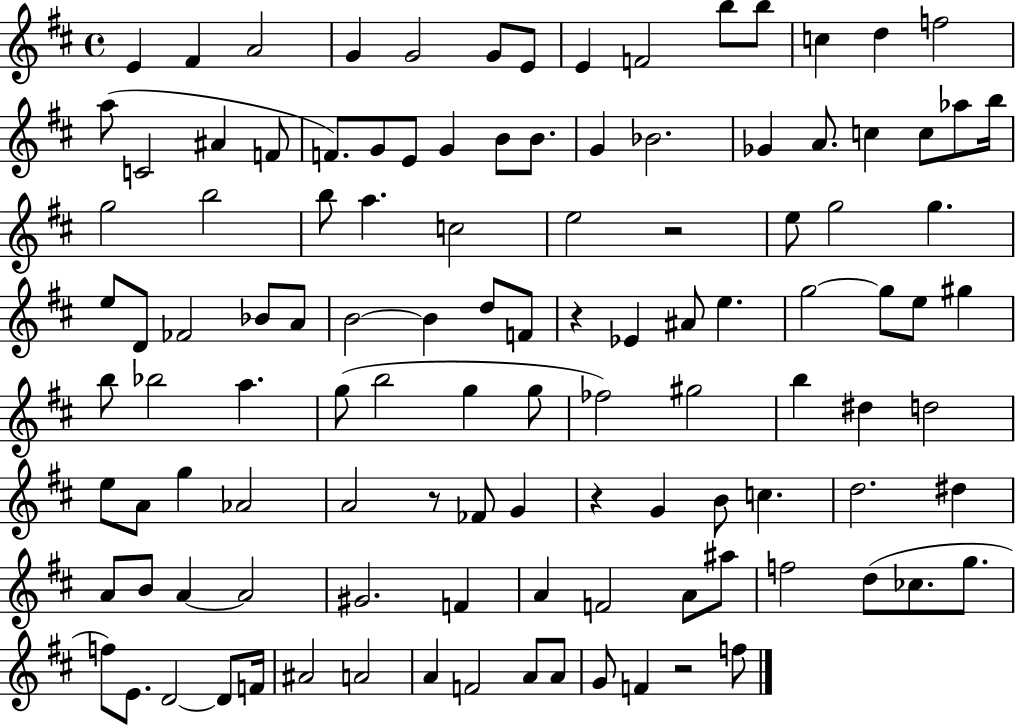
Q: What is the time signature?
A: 4/4